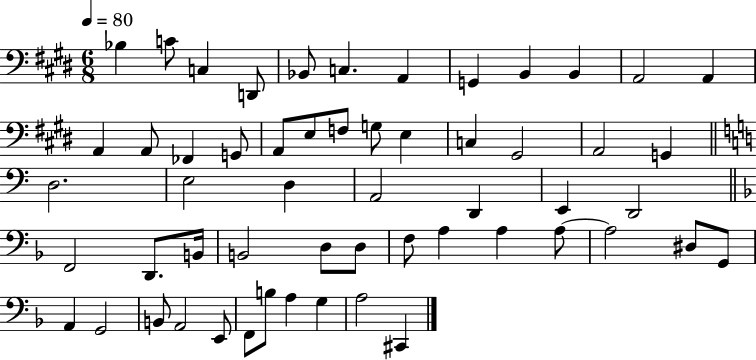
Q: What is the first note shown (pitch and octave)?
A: Bb3